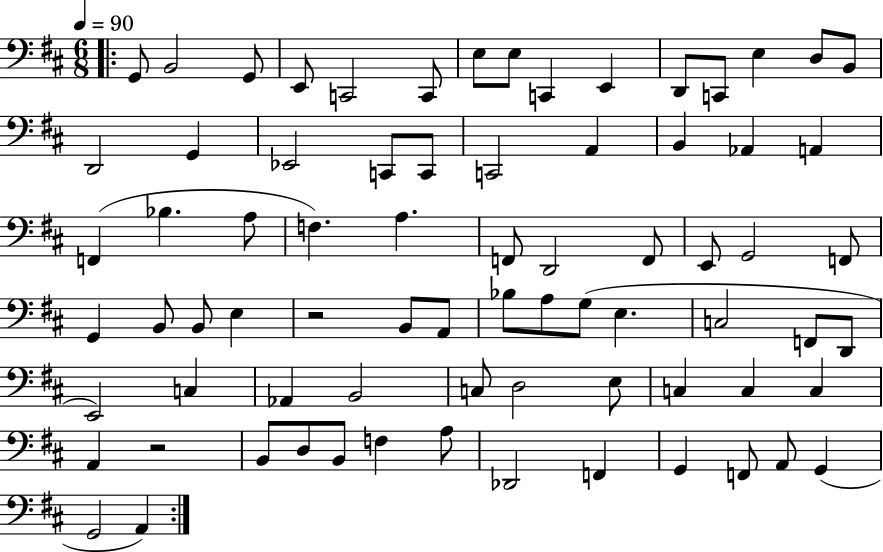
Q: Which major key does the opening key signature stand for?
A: D major